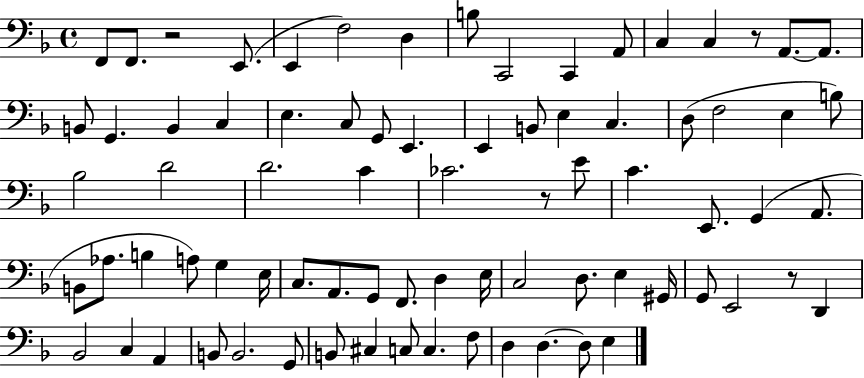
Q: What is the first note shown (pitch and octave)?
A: F2